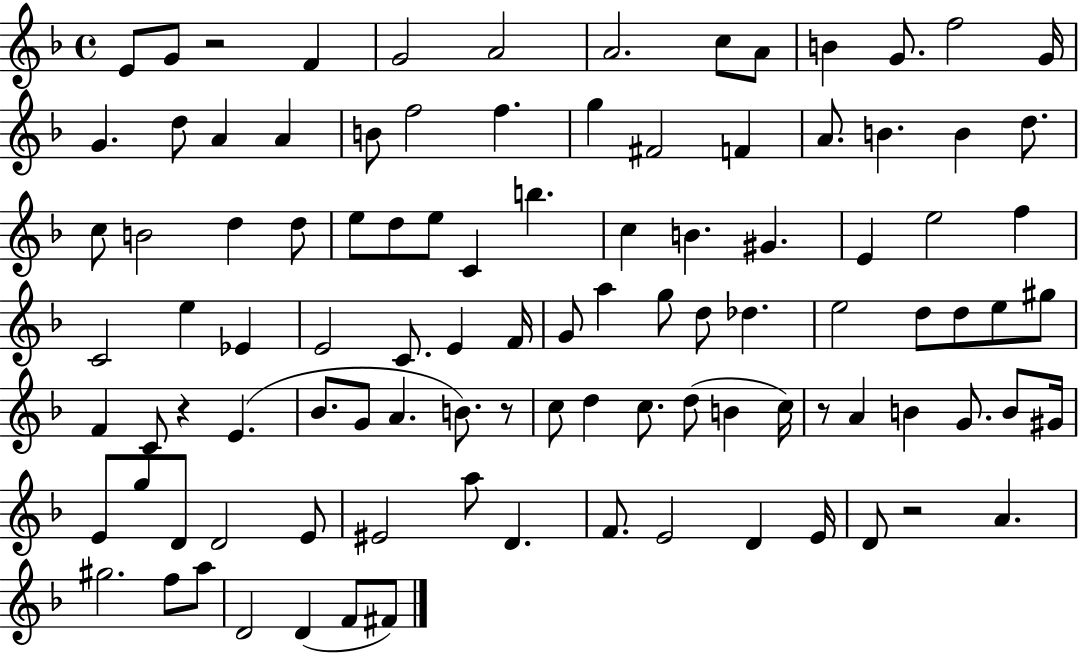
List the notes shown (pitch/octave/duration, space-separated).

E4/e G4/e R/h F4/q G4/h A4/h A4/h. C5/e A4/e B4/q G4/e. F5/h G4/s G4/q. D5/e A4/q A4/q B4/e F5/h F5/q. G5/q F#4/h F4/q A4/e. B4/q. B4/q D5/e. C5/e B4/h D5/q D5/e E5/e D5/e E5/e C4/q B5/q. C5/q B4/q. G#4/q. E4/q E5/h F5/q C4/h E5/q Eb4/q E4/h C4/e. E4/q F4/s G4/e A5/q G5/e D5/e Db5/q. E5/h D5/e D5/e E5/e G#5/e F4/q C4/e R/q E4/q. Bb4/e. G4/e A4/q. B4/e. R/e C5/e D5/q C5/e. D5/e B4/q C5/s R/e A4/q B4/q G4/e. B4/e G#4/s E4/e G5/e D4/e D4/h E4/e E#4/h A5/e D4/q. F4/e. E4/h D4/q E4/s D4/e R/h A4/q. G#5/h. F5/e A5/e D4/h D4/q F4/e F#4/e